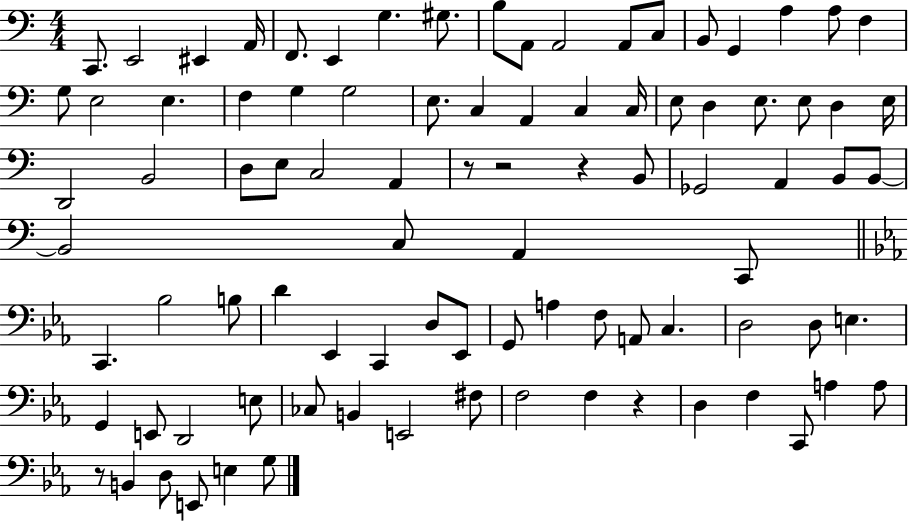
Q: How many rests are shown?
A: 5